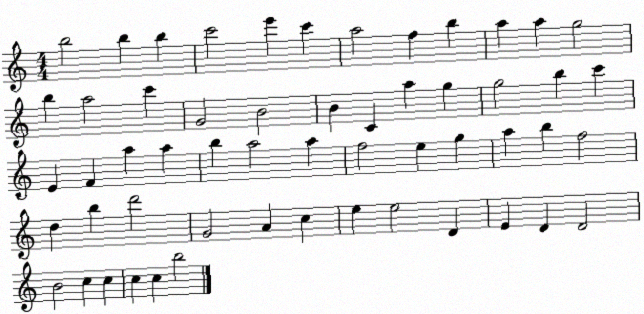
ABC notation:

X:1
T:
M:4/4
L:1/8
K:C
b4 b2 b2 | c'4 e'2 c'2 | a4 f2 b2 | a2 a2 g4 |
b2 a4 c'2 | G4 B4 | B2 C2 a2 g2 | g4 b2 c'2 |
E2 F2 a2 a2 | b2 a4 a2 | f4 e2 g2 | a2 b2 f4 |
d2 b2 d'4 | G4 A2 c2 | e2 e4 D2 | E2 D2 D4 |
B4 c2 c2 | c2 c2 b4 |]